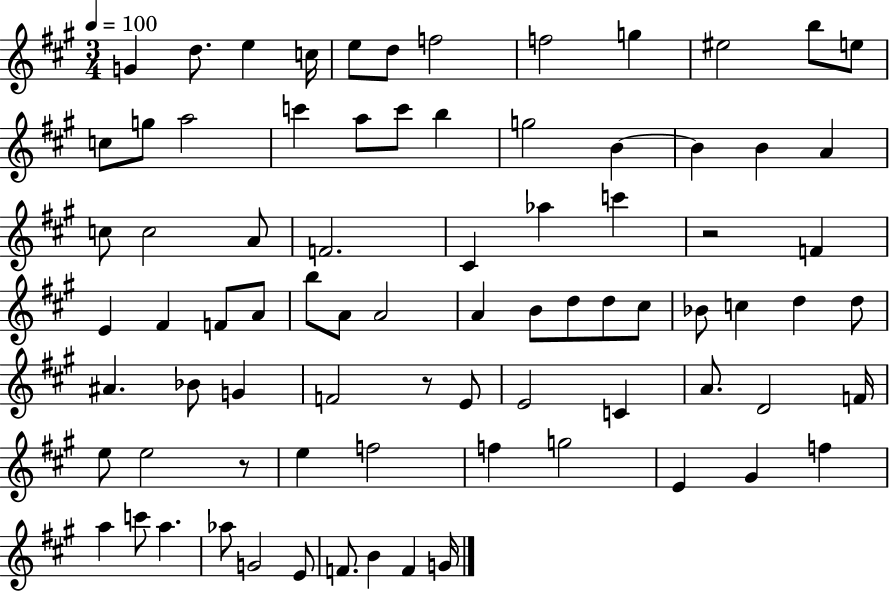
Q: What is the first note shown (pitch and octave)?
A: G4